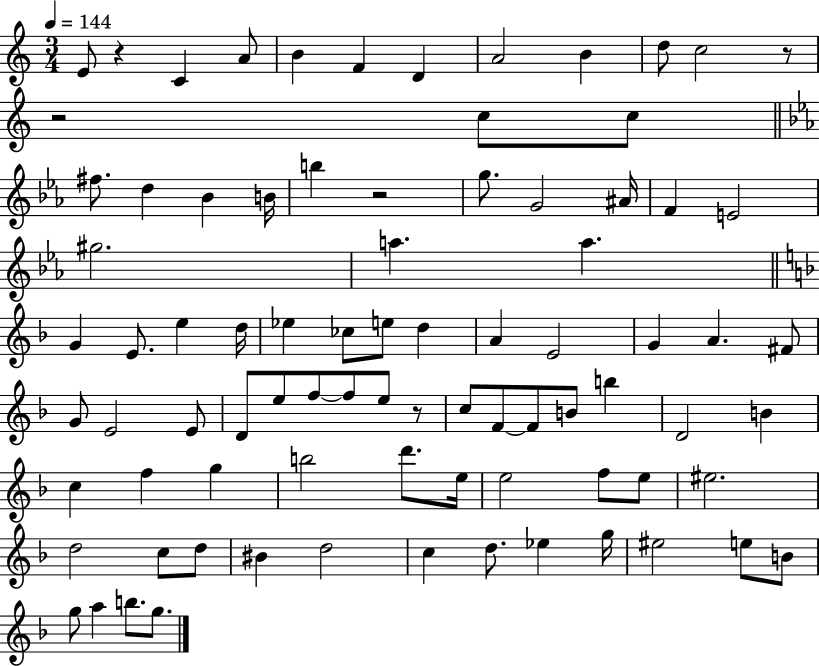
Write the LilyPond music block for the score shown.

{
  \clef treble
  \numericTimeSignature
  \time 3/4
  \key c \major
  \tempo 4 = 144
  e'8 r4 c'4 a'8 | b'4 f'4 d'4 | a'2 b'4 | d''8 c''2 r8 | \break r2 c''8 c''8 | \bar "||" \break \key ees \major fis''8. d''4 bes'4 b'16 | b''4 r2 | g''8. g'2 ais'16 | f'4 e'2 | \break gis''2. | a''4. a''4. | \bar "||" \break \key f \major g'4 e'8. e''4 d''16 | ees''4 ces''8 e''8 d''4 | a'4 e'2 | g'4 a'4. fis'8 | \break g'8 e'2 e'8 | d'8 e''8 f''8~ f''8 e''8 r8 | c''8 f'8~ f'8 b'8 b''4 | d'2 b'4 | \break c''4 f''4 g''4 | b''2 d'''8. e''16 | e''2 f''8 e''8 | eis''2. | \break d''2 c''8 d''8 | bis'4 d''2 | c''4 d''8. ees''4 g''16 | eis''2 e''8 b'8 | \break g''8 a''4 b''8. g''8. | \bar "|."
}